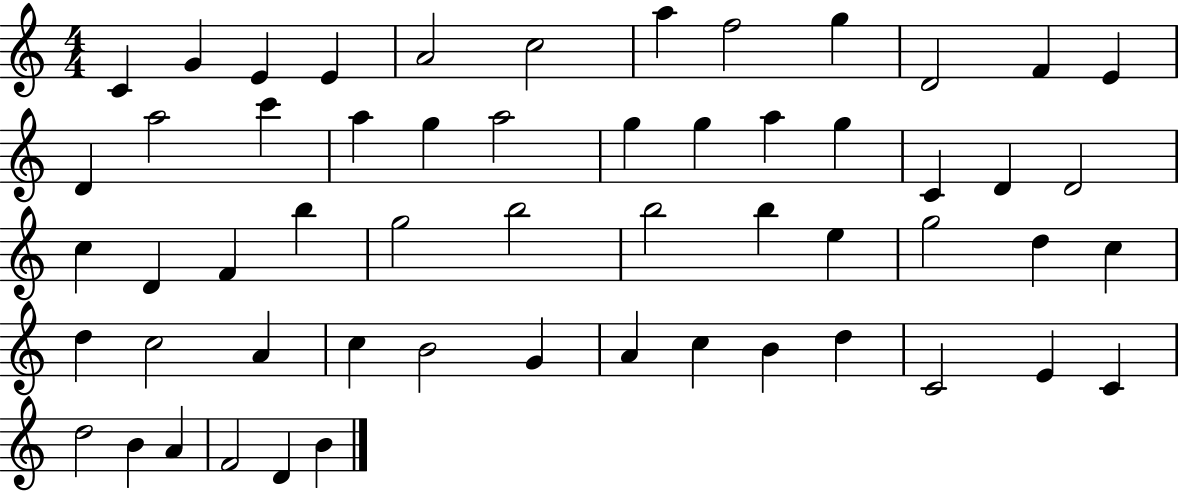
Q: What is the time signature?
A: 4/4